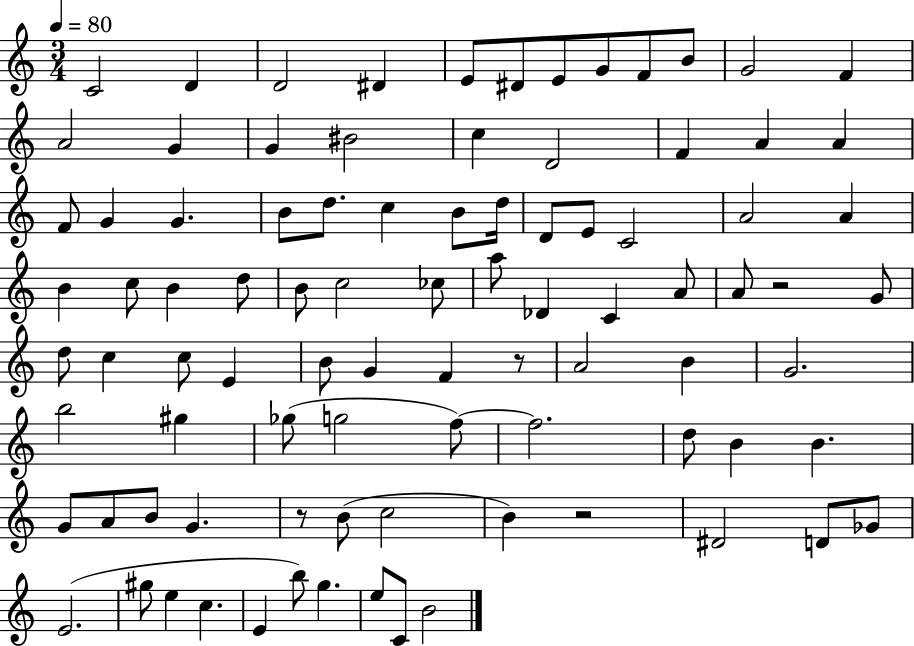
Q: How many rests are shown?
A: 4